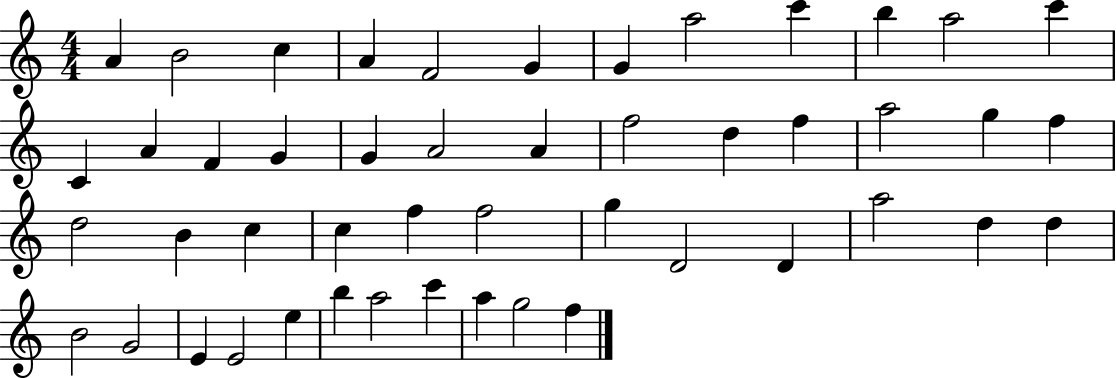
A4/q B4/h C5/q A4/q F4/h G4/q G4/q A5/h C6/q B5/q A5/h C6/q C4/q A4/q F4/q G4/q G4/q A4/h A4/q F5/h D5/q F5/q A5/h G5/q F5/q D5/h B4/q C5/q C5/q F5/q F5/h G5/q D4/h D4/q A5/h D5/q D5/q B4/h G4/h E4/q E4/h E5/q B5/q A5/h C6/q A5/q G5/h F5/q